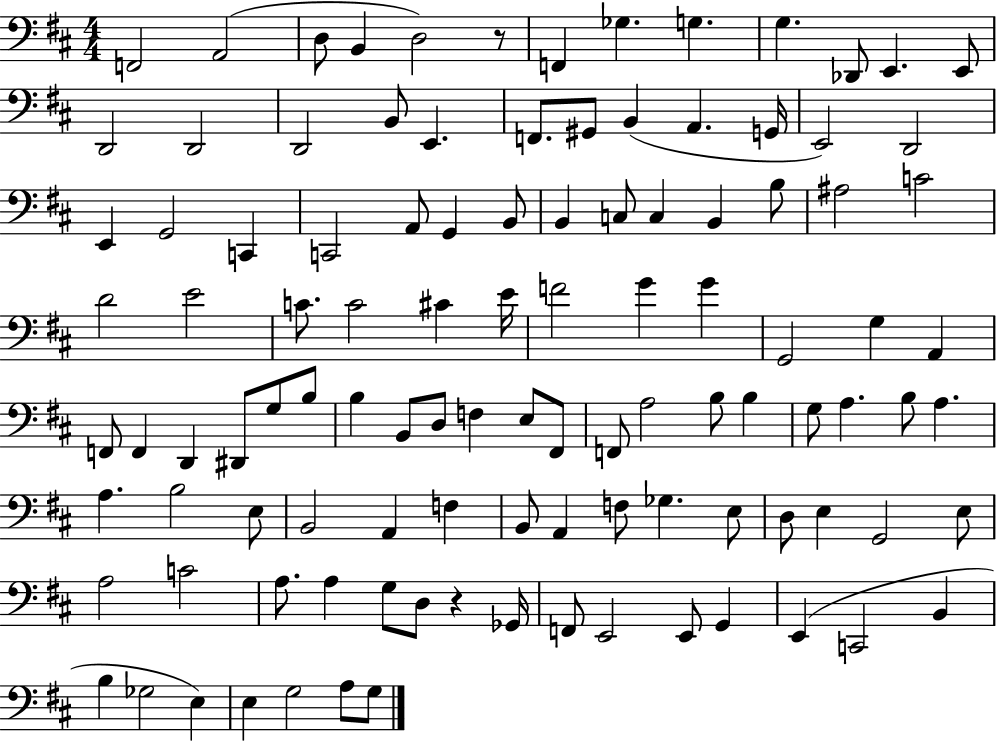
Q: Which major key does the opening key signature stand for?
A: D major